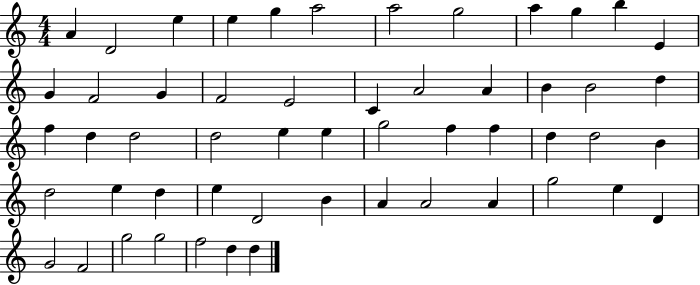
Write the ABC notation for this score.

X:1
T:
M:4/4
L:1/8
K:C
A2 D4 e2 | e2 g2 a4 | a4 g4 | a2 g2 b2 E2 |
G2 F4 G2 | F4 E4 | C2 A4 A2 | B2 B4 d2 |
f2 d2 d4 | d4 e2 e2 | g4 f2 f2 | d2 d4 B2 |
d4 e2 d2 | e2 D4 B2 | A2 A4 A2 | g4 e2 D2 |
G4 F4 | g4 g4 | f4 d2 d2 |]